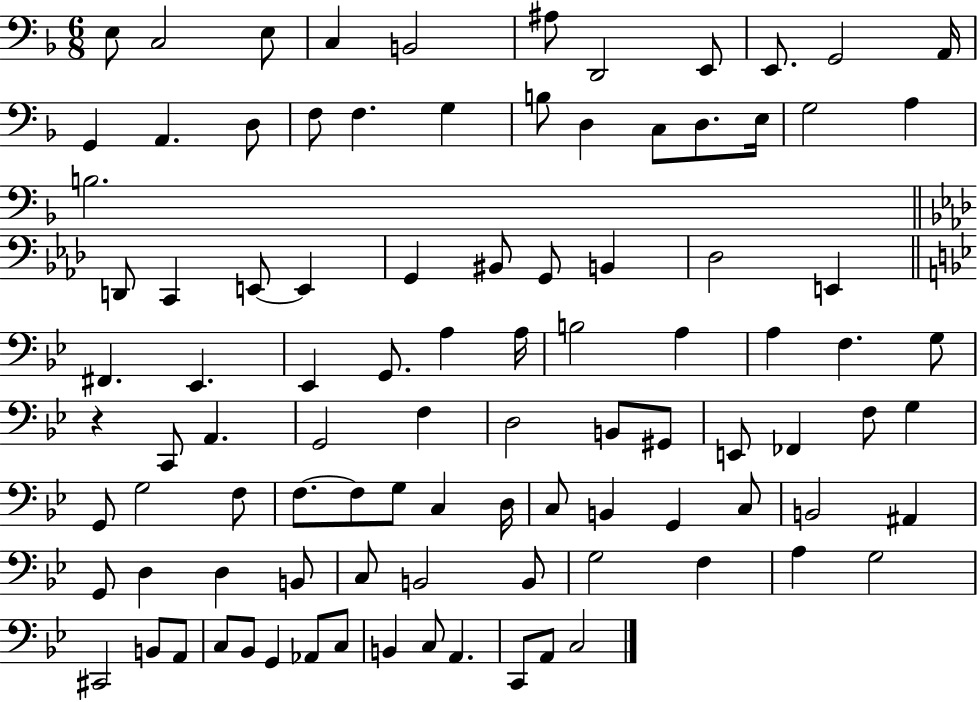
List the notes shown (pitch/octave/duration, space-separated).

E3/e C3/h E3/e C3/q B2/h A#3/e D2/h E2/e E2/e. G2/h A2/s G2/q A2/q. D3/e F3/e F3/q. G3/q B3/e D3/q C3/e D3/e. E3/s G3/h A3/q B3/h. D2/e C2/q E2/e E2/q G2/q B#2/e G2/e B2/q Db3/h E2/q F#2/q. Eb2/q. Eb2/q G2/e. A3/q A3/s B3/h A3/q A3/q F3/q. G3/e R/q C2/e A2/q. G2/h F3/q D3/h B2/e G#2/e E2/e Fb2/q F3/e G3/q G2/e G3/h F3/e F3/e. F3/e G3/e C3/q D3/s C3/e B2/q G2/q C3/e B2/h A#2/q G2/e D3/q D3/q B2/e C3/e B2/h B2/e G3/h F3/q A3/q G3/h C#2/h B2/e A2/e C3/e Bb2/e G2/q Ab2/e C3/e B2/q C3/e A2/q. C2/e A2/e C3/h